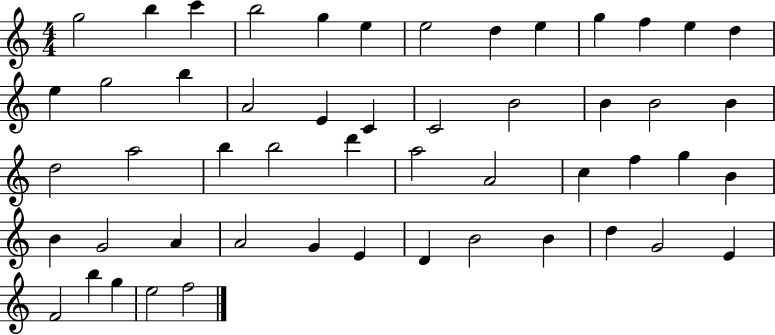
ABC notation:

X:1
T:
M:4/4
L:1/8
K:C
g4 b2 c'2 | b4 g2 e2 | e4 d2 e2 | g2 f2 e2 d2 |
e2 g4 b2 | A4 E2 C2 | C4 B4 | B2 B4 B2 |
d4 a4 | b2 b4 d'2 | a4 A4 | c2 f2 g2 B2 |
B2 G4 A2 | A4 G2 E2 | D2 B4 B2 | d2 G4 E2 |
F4 b2 g2 | e4 f4 |]